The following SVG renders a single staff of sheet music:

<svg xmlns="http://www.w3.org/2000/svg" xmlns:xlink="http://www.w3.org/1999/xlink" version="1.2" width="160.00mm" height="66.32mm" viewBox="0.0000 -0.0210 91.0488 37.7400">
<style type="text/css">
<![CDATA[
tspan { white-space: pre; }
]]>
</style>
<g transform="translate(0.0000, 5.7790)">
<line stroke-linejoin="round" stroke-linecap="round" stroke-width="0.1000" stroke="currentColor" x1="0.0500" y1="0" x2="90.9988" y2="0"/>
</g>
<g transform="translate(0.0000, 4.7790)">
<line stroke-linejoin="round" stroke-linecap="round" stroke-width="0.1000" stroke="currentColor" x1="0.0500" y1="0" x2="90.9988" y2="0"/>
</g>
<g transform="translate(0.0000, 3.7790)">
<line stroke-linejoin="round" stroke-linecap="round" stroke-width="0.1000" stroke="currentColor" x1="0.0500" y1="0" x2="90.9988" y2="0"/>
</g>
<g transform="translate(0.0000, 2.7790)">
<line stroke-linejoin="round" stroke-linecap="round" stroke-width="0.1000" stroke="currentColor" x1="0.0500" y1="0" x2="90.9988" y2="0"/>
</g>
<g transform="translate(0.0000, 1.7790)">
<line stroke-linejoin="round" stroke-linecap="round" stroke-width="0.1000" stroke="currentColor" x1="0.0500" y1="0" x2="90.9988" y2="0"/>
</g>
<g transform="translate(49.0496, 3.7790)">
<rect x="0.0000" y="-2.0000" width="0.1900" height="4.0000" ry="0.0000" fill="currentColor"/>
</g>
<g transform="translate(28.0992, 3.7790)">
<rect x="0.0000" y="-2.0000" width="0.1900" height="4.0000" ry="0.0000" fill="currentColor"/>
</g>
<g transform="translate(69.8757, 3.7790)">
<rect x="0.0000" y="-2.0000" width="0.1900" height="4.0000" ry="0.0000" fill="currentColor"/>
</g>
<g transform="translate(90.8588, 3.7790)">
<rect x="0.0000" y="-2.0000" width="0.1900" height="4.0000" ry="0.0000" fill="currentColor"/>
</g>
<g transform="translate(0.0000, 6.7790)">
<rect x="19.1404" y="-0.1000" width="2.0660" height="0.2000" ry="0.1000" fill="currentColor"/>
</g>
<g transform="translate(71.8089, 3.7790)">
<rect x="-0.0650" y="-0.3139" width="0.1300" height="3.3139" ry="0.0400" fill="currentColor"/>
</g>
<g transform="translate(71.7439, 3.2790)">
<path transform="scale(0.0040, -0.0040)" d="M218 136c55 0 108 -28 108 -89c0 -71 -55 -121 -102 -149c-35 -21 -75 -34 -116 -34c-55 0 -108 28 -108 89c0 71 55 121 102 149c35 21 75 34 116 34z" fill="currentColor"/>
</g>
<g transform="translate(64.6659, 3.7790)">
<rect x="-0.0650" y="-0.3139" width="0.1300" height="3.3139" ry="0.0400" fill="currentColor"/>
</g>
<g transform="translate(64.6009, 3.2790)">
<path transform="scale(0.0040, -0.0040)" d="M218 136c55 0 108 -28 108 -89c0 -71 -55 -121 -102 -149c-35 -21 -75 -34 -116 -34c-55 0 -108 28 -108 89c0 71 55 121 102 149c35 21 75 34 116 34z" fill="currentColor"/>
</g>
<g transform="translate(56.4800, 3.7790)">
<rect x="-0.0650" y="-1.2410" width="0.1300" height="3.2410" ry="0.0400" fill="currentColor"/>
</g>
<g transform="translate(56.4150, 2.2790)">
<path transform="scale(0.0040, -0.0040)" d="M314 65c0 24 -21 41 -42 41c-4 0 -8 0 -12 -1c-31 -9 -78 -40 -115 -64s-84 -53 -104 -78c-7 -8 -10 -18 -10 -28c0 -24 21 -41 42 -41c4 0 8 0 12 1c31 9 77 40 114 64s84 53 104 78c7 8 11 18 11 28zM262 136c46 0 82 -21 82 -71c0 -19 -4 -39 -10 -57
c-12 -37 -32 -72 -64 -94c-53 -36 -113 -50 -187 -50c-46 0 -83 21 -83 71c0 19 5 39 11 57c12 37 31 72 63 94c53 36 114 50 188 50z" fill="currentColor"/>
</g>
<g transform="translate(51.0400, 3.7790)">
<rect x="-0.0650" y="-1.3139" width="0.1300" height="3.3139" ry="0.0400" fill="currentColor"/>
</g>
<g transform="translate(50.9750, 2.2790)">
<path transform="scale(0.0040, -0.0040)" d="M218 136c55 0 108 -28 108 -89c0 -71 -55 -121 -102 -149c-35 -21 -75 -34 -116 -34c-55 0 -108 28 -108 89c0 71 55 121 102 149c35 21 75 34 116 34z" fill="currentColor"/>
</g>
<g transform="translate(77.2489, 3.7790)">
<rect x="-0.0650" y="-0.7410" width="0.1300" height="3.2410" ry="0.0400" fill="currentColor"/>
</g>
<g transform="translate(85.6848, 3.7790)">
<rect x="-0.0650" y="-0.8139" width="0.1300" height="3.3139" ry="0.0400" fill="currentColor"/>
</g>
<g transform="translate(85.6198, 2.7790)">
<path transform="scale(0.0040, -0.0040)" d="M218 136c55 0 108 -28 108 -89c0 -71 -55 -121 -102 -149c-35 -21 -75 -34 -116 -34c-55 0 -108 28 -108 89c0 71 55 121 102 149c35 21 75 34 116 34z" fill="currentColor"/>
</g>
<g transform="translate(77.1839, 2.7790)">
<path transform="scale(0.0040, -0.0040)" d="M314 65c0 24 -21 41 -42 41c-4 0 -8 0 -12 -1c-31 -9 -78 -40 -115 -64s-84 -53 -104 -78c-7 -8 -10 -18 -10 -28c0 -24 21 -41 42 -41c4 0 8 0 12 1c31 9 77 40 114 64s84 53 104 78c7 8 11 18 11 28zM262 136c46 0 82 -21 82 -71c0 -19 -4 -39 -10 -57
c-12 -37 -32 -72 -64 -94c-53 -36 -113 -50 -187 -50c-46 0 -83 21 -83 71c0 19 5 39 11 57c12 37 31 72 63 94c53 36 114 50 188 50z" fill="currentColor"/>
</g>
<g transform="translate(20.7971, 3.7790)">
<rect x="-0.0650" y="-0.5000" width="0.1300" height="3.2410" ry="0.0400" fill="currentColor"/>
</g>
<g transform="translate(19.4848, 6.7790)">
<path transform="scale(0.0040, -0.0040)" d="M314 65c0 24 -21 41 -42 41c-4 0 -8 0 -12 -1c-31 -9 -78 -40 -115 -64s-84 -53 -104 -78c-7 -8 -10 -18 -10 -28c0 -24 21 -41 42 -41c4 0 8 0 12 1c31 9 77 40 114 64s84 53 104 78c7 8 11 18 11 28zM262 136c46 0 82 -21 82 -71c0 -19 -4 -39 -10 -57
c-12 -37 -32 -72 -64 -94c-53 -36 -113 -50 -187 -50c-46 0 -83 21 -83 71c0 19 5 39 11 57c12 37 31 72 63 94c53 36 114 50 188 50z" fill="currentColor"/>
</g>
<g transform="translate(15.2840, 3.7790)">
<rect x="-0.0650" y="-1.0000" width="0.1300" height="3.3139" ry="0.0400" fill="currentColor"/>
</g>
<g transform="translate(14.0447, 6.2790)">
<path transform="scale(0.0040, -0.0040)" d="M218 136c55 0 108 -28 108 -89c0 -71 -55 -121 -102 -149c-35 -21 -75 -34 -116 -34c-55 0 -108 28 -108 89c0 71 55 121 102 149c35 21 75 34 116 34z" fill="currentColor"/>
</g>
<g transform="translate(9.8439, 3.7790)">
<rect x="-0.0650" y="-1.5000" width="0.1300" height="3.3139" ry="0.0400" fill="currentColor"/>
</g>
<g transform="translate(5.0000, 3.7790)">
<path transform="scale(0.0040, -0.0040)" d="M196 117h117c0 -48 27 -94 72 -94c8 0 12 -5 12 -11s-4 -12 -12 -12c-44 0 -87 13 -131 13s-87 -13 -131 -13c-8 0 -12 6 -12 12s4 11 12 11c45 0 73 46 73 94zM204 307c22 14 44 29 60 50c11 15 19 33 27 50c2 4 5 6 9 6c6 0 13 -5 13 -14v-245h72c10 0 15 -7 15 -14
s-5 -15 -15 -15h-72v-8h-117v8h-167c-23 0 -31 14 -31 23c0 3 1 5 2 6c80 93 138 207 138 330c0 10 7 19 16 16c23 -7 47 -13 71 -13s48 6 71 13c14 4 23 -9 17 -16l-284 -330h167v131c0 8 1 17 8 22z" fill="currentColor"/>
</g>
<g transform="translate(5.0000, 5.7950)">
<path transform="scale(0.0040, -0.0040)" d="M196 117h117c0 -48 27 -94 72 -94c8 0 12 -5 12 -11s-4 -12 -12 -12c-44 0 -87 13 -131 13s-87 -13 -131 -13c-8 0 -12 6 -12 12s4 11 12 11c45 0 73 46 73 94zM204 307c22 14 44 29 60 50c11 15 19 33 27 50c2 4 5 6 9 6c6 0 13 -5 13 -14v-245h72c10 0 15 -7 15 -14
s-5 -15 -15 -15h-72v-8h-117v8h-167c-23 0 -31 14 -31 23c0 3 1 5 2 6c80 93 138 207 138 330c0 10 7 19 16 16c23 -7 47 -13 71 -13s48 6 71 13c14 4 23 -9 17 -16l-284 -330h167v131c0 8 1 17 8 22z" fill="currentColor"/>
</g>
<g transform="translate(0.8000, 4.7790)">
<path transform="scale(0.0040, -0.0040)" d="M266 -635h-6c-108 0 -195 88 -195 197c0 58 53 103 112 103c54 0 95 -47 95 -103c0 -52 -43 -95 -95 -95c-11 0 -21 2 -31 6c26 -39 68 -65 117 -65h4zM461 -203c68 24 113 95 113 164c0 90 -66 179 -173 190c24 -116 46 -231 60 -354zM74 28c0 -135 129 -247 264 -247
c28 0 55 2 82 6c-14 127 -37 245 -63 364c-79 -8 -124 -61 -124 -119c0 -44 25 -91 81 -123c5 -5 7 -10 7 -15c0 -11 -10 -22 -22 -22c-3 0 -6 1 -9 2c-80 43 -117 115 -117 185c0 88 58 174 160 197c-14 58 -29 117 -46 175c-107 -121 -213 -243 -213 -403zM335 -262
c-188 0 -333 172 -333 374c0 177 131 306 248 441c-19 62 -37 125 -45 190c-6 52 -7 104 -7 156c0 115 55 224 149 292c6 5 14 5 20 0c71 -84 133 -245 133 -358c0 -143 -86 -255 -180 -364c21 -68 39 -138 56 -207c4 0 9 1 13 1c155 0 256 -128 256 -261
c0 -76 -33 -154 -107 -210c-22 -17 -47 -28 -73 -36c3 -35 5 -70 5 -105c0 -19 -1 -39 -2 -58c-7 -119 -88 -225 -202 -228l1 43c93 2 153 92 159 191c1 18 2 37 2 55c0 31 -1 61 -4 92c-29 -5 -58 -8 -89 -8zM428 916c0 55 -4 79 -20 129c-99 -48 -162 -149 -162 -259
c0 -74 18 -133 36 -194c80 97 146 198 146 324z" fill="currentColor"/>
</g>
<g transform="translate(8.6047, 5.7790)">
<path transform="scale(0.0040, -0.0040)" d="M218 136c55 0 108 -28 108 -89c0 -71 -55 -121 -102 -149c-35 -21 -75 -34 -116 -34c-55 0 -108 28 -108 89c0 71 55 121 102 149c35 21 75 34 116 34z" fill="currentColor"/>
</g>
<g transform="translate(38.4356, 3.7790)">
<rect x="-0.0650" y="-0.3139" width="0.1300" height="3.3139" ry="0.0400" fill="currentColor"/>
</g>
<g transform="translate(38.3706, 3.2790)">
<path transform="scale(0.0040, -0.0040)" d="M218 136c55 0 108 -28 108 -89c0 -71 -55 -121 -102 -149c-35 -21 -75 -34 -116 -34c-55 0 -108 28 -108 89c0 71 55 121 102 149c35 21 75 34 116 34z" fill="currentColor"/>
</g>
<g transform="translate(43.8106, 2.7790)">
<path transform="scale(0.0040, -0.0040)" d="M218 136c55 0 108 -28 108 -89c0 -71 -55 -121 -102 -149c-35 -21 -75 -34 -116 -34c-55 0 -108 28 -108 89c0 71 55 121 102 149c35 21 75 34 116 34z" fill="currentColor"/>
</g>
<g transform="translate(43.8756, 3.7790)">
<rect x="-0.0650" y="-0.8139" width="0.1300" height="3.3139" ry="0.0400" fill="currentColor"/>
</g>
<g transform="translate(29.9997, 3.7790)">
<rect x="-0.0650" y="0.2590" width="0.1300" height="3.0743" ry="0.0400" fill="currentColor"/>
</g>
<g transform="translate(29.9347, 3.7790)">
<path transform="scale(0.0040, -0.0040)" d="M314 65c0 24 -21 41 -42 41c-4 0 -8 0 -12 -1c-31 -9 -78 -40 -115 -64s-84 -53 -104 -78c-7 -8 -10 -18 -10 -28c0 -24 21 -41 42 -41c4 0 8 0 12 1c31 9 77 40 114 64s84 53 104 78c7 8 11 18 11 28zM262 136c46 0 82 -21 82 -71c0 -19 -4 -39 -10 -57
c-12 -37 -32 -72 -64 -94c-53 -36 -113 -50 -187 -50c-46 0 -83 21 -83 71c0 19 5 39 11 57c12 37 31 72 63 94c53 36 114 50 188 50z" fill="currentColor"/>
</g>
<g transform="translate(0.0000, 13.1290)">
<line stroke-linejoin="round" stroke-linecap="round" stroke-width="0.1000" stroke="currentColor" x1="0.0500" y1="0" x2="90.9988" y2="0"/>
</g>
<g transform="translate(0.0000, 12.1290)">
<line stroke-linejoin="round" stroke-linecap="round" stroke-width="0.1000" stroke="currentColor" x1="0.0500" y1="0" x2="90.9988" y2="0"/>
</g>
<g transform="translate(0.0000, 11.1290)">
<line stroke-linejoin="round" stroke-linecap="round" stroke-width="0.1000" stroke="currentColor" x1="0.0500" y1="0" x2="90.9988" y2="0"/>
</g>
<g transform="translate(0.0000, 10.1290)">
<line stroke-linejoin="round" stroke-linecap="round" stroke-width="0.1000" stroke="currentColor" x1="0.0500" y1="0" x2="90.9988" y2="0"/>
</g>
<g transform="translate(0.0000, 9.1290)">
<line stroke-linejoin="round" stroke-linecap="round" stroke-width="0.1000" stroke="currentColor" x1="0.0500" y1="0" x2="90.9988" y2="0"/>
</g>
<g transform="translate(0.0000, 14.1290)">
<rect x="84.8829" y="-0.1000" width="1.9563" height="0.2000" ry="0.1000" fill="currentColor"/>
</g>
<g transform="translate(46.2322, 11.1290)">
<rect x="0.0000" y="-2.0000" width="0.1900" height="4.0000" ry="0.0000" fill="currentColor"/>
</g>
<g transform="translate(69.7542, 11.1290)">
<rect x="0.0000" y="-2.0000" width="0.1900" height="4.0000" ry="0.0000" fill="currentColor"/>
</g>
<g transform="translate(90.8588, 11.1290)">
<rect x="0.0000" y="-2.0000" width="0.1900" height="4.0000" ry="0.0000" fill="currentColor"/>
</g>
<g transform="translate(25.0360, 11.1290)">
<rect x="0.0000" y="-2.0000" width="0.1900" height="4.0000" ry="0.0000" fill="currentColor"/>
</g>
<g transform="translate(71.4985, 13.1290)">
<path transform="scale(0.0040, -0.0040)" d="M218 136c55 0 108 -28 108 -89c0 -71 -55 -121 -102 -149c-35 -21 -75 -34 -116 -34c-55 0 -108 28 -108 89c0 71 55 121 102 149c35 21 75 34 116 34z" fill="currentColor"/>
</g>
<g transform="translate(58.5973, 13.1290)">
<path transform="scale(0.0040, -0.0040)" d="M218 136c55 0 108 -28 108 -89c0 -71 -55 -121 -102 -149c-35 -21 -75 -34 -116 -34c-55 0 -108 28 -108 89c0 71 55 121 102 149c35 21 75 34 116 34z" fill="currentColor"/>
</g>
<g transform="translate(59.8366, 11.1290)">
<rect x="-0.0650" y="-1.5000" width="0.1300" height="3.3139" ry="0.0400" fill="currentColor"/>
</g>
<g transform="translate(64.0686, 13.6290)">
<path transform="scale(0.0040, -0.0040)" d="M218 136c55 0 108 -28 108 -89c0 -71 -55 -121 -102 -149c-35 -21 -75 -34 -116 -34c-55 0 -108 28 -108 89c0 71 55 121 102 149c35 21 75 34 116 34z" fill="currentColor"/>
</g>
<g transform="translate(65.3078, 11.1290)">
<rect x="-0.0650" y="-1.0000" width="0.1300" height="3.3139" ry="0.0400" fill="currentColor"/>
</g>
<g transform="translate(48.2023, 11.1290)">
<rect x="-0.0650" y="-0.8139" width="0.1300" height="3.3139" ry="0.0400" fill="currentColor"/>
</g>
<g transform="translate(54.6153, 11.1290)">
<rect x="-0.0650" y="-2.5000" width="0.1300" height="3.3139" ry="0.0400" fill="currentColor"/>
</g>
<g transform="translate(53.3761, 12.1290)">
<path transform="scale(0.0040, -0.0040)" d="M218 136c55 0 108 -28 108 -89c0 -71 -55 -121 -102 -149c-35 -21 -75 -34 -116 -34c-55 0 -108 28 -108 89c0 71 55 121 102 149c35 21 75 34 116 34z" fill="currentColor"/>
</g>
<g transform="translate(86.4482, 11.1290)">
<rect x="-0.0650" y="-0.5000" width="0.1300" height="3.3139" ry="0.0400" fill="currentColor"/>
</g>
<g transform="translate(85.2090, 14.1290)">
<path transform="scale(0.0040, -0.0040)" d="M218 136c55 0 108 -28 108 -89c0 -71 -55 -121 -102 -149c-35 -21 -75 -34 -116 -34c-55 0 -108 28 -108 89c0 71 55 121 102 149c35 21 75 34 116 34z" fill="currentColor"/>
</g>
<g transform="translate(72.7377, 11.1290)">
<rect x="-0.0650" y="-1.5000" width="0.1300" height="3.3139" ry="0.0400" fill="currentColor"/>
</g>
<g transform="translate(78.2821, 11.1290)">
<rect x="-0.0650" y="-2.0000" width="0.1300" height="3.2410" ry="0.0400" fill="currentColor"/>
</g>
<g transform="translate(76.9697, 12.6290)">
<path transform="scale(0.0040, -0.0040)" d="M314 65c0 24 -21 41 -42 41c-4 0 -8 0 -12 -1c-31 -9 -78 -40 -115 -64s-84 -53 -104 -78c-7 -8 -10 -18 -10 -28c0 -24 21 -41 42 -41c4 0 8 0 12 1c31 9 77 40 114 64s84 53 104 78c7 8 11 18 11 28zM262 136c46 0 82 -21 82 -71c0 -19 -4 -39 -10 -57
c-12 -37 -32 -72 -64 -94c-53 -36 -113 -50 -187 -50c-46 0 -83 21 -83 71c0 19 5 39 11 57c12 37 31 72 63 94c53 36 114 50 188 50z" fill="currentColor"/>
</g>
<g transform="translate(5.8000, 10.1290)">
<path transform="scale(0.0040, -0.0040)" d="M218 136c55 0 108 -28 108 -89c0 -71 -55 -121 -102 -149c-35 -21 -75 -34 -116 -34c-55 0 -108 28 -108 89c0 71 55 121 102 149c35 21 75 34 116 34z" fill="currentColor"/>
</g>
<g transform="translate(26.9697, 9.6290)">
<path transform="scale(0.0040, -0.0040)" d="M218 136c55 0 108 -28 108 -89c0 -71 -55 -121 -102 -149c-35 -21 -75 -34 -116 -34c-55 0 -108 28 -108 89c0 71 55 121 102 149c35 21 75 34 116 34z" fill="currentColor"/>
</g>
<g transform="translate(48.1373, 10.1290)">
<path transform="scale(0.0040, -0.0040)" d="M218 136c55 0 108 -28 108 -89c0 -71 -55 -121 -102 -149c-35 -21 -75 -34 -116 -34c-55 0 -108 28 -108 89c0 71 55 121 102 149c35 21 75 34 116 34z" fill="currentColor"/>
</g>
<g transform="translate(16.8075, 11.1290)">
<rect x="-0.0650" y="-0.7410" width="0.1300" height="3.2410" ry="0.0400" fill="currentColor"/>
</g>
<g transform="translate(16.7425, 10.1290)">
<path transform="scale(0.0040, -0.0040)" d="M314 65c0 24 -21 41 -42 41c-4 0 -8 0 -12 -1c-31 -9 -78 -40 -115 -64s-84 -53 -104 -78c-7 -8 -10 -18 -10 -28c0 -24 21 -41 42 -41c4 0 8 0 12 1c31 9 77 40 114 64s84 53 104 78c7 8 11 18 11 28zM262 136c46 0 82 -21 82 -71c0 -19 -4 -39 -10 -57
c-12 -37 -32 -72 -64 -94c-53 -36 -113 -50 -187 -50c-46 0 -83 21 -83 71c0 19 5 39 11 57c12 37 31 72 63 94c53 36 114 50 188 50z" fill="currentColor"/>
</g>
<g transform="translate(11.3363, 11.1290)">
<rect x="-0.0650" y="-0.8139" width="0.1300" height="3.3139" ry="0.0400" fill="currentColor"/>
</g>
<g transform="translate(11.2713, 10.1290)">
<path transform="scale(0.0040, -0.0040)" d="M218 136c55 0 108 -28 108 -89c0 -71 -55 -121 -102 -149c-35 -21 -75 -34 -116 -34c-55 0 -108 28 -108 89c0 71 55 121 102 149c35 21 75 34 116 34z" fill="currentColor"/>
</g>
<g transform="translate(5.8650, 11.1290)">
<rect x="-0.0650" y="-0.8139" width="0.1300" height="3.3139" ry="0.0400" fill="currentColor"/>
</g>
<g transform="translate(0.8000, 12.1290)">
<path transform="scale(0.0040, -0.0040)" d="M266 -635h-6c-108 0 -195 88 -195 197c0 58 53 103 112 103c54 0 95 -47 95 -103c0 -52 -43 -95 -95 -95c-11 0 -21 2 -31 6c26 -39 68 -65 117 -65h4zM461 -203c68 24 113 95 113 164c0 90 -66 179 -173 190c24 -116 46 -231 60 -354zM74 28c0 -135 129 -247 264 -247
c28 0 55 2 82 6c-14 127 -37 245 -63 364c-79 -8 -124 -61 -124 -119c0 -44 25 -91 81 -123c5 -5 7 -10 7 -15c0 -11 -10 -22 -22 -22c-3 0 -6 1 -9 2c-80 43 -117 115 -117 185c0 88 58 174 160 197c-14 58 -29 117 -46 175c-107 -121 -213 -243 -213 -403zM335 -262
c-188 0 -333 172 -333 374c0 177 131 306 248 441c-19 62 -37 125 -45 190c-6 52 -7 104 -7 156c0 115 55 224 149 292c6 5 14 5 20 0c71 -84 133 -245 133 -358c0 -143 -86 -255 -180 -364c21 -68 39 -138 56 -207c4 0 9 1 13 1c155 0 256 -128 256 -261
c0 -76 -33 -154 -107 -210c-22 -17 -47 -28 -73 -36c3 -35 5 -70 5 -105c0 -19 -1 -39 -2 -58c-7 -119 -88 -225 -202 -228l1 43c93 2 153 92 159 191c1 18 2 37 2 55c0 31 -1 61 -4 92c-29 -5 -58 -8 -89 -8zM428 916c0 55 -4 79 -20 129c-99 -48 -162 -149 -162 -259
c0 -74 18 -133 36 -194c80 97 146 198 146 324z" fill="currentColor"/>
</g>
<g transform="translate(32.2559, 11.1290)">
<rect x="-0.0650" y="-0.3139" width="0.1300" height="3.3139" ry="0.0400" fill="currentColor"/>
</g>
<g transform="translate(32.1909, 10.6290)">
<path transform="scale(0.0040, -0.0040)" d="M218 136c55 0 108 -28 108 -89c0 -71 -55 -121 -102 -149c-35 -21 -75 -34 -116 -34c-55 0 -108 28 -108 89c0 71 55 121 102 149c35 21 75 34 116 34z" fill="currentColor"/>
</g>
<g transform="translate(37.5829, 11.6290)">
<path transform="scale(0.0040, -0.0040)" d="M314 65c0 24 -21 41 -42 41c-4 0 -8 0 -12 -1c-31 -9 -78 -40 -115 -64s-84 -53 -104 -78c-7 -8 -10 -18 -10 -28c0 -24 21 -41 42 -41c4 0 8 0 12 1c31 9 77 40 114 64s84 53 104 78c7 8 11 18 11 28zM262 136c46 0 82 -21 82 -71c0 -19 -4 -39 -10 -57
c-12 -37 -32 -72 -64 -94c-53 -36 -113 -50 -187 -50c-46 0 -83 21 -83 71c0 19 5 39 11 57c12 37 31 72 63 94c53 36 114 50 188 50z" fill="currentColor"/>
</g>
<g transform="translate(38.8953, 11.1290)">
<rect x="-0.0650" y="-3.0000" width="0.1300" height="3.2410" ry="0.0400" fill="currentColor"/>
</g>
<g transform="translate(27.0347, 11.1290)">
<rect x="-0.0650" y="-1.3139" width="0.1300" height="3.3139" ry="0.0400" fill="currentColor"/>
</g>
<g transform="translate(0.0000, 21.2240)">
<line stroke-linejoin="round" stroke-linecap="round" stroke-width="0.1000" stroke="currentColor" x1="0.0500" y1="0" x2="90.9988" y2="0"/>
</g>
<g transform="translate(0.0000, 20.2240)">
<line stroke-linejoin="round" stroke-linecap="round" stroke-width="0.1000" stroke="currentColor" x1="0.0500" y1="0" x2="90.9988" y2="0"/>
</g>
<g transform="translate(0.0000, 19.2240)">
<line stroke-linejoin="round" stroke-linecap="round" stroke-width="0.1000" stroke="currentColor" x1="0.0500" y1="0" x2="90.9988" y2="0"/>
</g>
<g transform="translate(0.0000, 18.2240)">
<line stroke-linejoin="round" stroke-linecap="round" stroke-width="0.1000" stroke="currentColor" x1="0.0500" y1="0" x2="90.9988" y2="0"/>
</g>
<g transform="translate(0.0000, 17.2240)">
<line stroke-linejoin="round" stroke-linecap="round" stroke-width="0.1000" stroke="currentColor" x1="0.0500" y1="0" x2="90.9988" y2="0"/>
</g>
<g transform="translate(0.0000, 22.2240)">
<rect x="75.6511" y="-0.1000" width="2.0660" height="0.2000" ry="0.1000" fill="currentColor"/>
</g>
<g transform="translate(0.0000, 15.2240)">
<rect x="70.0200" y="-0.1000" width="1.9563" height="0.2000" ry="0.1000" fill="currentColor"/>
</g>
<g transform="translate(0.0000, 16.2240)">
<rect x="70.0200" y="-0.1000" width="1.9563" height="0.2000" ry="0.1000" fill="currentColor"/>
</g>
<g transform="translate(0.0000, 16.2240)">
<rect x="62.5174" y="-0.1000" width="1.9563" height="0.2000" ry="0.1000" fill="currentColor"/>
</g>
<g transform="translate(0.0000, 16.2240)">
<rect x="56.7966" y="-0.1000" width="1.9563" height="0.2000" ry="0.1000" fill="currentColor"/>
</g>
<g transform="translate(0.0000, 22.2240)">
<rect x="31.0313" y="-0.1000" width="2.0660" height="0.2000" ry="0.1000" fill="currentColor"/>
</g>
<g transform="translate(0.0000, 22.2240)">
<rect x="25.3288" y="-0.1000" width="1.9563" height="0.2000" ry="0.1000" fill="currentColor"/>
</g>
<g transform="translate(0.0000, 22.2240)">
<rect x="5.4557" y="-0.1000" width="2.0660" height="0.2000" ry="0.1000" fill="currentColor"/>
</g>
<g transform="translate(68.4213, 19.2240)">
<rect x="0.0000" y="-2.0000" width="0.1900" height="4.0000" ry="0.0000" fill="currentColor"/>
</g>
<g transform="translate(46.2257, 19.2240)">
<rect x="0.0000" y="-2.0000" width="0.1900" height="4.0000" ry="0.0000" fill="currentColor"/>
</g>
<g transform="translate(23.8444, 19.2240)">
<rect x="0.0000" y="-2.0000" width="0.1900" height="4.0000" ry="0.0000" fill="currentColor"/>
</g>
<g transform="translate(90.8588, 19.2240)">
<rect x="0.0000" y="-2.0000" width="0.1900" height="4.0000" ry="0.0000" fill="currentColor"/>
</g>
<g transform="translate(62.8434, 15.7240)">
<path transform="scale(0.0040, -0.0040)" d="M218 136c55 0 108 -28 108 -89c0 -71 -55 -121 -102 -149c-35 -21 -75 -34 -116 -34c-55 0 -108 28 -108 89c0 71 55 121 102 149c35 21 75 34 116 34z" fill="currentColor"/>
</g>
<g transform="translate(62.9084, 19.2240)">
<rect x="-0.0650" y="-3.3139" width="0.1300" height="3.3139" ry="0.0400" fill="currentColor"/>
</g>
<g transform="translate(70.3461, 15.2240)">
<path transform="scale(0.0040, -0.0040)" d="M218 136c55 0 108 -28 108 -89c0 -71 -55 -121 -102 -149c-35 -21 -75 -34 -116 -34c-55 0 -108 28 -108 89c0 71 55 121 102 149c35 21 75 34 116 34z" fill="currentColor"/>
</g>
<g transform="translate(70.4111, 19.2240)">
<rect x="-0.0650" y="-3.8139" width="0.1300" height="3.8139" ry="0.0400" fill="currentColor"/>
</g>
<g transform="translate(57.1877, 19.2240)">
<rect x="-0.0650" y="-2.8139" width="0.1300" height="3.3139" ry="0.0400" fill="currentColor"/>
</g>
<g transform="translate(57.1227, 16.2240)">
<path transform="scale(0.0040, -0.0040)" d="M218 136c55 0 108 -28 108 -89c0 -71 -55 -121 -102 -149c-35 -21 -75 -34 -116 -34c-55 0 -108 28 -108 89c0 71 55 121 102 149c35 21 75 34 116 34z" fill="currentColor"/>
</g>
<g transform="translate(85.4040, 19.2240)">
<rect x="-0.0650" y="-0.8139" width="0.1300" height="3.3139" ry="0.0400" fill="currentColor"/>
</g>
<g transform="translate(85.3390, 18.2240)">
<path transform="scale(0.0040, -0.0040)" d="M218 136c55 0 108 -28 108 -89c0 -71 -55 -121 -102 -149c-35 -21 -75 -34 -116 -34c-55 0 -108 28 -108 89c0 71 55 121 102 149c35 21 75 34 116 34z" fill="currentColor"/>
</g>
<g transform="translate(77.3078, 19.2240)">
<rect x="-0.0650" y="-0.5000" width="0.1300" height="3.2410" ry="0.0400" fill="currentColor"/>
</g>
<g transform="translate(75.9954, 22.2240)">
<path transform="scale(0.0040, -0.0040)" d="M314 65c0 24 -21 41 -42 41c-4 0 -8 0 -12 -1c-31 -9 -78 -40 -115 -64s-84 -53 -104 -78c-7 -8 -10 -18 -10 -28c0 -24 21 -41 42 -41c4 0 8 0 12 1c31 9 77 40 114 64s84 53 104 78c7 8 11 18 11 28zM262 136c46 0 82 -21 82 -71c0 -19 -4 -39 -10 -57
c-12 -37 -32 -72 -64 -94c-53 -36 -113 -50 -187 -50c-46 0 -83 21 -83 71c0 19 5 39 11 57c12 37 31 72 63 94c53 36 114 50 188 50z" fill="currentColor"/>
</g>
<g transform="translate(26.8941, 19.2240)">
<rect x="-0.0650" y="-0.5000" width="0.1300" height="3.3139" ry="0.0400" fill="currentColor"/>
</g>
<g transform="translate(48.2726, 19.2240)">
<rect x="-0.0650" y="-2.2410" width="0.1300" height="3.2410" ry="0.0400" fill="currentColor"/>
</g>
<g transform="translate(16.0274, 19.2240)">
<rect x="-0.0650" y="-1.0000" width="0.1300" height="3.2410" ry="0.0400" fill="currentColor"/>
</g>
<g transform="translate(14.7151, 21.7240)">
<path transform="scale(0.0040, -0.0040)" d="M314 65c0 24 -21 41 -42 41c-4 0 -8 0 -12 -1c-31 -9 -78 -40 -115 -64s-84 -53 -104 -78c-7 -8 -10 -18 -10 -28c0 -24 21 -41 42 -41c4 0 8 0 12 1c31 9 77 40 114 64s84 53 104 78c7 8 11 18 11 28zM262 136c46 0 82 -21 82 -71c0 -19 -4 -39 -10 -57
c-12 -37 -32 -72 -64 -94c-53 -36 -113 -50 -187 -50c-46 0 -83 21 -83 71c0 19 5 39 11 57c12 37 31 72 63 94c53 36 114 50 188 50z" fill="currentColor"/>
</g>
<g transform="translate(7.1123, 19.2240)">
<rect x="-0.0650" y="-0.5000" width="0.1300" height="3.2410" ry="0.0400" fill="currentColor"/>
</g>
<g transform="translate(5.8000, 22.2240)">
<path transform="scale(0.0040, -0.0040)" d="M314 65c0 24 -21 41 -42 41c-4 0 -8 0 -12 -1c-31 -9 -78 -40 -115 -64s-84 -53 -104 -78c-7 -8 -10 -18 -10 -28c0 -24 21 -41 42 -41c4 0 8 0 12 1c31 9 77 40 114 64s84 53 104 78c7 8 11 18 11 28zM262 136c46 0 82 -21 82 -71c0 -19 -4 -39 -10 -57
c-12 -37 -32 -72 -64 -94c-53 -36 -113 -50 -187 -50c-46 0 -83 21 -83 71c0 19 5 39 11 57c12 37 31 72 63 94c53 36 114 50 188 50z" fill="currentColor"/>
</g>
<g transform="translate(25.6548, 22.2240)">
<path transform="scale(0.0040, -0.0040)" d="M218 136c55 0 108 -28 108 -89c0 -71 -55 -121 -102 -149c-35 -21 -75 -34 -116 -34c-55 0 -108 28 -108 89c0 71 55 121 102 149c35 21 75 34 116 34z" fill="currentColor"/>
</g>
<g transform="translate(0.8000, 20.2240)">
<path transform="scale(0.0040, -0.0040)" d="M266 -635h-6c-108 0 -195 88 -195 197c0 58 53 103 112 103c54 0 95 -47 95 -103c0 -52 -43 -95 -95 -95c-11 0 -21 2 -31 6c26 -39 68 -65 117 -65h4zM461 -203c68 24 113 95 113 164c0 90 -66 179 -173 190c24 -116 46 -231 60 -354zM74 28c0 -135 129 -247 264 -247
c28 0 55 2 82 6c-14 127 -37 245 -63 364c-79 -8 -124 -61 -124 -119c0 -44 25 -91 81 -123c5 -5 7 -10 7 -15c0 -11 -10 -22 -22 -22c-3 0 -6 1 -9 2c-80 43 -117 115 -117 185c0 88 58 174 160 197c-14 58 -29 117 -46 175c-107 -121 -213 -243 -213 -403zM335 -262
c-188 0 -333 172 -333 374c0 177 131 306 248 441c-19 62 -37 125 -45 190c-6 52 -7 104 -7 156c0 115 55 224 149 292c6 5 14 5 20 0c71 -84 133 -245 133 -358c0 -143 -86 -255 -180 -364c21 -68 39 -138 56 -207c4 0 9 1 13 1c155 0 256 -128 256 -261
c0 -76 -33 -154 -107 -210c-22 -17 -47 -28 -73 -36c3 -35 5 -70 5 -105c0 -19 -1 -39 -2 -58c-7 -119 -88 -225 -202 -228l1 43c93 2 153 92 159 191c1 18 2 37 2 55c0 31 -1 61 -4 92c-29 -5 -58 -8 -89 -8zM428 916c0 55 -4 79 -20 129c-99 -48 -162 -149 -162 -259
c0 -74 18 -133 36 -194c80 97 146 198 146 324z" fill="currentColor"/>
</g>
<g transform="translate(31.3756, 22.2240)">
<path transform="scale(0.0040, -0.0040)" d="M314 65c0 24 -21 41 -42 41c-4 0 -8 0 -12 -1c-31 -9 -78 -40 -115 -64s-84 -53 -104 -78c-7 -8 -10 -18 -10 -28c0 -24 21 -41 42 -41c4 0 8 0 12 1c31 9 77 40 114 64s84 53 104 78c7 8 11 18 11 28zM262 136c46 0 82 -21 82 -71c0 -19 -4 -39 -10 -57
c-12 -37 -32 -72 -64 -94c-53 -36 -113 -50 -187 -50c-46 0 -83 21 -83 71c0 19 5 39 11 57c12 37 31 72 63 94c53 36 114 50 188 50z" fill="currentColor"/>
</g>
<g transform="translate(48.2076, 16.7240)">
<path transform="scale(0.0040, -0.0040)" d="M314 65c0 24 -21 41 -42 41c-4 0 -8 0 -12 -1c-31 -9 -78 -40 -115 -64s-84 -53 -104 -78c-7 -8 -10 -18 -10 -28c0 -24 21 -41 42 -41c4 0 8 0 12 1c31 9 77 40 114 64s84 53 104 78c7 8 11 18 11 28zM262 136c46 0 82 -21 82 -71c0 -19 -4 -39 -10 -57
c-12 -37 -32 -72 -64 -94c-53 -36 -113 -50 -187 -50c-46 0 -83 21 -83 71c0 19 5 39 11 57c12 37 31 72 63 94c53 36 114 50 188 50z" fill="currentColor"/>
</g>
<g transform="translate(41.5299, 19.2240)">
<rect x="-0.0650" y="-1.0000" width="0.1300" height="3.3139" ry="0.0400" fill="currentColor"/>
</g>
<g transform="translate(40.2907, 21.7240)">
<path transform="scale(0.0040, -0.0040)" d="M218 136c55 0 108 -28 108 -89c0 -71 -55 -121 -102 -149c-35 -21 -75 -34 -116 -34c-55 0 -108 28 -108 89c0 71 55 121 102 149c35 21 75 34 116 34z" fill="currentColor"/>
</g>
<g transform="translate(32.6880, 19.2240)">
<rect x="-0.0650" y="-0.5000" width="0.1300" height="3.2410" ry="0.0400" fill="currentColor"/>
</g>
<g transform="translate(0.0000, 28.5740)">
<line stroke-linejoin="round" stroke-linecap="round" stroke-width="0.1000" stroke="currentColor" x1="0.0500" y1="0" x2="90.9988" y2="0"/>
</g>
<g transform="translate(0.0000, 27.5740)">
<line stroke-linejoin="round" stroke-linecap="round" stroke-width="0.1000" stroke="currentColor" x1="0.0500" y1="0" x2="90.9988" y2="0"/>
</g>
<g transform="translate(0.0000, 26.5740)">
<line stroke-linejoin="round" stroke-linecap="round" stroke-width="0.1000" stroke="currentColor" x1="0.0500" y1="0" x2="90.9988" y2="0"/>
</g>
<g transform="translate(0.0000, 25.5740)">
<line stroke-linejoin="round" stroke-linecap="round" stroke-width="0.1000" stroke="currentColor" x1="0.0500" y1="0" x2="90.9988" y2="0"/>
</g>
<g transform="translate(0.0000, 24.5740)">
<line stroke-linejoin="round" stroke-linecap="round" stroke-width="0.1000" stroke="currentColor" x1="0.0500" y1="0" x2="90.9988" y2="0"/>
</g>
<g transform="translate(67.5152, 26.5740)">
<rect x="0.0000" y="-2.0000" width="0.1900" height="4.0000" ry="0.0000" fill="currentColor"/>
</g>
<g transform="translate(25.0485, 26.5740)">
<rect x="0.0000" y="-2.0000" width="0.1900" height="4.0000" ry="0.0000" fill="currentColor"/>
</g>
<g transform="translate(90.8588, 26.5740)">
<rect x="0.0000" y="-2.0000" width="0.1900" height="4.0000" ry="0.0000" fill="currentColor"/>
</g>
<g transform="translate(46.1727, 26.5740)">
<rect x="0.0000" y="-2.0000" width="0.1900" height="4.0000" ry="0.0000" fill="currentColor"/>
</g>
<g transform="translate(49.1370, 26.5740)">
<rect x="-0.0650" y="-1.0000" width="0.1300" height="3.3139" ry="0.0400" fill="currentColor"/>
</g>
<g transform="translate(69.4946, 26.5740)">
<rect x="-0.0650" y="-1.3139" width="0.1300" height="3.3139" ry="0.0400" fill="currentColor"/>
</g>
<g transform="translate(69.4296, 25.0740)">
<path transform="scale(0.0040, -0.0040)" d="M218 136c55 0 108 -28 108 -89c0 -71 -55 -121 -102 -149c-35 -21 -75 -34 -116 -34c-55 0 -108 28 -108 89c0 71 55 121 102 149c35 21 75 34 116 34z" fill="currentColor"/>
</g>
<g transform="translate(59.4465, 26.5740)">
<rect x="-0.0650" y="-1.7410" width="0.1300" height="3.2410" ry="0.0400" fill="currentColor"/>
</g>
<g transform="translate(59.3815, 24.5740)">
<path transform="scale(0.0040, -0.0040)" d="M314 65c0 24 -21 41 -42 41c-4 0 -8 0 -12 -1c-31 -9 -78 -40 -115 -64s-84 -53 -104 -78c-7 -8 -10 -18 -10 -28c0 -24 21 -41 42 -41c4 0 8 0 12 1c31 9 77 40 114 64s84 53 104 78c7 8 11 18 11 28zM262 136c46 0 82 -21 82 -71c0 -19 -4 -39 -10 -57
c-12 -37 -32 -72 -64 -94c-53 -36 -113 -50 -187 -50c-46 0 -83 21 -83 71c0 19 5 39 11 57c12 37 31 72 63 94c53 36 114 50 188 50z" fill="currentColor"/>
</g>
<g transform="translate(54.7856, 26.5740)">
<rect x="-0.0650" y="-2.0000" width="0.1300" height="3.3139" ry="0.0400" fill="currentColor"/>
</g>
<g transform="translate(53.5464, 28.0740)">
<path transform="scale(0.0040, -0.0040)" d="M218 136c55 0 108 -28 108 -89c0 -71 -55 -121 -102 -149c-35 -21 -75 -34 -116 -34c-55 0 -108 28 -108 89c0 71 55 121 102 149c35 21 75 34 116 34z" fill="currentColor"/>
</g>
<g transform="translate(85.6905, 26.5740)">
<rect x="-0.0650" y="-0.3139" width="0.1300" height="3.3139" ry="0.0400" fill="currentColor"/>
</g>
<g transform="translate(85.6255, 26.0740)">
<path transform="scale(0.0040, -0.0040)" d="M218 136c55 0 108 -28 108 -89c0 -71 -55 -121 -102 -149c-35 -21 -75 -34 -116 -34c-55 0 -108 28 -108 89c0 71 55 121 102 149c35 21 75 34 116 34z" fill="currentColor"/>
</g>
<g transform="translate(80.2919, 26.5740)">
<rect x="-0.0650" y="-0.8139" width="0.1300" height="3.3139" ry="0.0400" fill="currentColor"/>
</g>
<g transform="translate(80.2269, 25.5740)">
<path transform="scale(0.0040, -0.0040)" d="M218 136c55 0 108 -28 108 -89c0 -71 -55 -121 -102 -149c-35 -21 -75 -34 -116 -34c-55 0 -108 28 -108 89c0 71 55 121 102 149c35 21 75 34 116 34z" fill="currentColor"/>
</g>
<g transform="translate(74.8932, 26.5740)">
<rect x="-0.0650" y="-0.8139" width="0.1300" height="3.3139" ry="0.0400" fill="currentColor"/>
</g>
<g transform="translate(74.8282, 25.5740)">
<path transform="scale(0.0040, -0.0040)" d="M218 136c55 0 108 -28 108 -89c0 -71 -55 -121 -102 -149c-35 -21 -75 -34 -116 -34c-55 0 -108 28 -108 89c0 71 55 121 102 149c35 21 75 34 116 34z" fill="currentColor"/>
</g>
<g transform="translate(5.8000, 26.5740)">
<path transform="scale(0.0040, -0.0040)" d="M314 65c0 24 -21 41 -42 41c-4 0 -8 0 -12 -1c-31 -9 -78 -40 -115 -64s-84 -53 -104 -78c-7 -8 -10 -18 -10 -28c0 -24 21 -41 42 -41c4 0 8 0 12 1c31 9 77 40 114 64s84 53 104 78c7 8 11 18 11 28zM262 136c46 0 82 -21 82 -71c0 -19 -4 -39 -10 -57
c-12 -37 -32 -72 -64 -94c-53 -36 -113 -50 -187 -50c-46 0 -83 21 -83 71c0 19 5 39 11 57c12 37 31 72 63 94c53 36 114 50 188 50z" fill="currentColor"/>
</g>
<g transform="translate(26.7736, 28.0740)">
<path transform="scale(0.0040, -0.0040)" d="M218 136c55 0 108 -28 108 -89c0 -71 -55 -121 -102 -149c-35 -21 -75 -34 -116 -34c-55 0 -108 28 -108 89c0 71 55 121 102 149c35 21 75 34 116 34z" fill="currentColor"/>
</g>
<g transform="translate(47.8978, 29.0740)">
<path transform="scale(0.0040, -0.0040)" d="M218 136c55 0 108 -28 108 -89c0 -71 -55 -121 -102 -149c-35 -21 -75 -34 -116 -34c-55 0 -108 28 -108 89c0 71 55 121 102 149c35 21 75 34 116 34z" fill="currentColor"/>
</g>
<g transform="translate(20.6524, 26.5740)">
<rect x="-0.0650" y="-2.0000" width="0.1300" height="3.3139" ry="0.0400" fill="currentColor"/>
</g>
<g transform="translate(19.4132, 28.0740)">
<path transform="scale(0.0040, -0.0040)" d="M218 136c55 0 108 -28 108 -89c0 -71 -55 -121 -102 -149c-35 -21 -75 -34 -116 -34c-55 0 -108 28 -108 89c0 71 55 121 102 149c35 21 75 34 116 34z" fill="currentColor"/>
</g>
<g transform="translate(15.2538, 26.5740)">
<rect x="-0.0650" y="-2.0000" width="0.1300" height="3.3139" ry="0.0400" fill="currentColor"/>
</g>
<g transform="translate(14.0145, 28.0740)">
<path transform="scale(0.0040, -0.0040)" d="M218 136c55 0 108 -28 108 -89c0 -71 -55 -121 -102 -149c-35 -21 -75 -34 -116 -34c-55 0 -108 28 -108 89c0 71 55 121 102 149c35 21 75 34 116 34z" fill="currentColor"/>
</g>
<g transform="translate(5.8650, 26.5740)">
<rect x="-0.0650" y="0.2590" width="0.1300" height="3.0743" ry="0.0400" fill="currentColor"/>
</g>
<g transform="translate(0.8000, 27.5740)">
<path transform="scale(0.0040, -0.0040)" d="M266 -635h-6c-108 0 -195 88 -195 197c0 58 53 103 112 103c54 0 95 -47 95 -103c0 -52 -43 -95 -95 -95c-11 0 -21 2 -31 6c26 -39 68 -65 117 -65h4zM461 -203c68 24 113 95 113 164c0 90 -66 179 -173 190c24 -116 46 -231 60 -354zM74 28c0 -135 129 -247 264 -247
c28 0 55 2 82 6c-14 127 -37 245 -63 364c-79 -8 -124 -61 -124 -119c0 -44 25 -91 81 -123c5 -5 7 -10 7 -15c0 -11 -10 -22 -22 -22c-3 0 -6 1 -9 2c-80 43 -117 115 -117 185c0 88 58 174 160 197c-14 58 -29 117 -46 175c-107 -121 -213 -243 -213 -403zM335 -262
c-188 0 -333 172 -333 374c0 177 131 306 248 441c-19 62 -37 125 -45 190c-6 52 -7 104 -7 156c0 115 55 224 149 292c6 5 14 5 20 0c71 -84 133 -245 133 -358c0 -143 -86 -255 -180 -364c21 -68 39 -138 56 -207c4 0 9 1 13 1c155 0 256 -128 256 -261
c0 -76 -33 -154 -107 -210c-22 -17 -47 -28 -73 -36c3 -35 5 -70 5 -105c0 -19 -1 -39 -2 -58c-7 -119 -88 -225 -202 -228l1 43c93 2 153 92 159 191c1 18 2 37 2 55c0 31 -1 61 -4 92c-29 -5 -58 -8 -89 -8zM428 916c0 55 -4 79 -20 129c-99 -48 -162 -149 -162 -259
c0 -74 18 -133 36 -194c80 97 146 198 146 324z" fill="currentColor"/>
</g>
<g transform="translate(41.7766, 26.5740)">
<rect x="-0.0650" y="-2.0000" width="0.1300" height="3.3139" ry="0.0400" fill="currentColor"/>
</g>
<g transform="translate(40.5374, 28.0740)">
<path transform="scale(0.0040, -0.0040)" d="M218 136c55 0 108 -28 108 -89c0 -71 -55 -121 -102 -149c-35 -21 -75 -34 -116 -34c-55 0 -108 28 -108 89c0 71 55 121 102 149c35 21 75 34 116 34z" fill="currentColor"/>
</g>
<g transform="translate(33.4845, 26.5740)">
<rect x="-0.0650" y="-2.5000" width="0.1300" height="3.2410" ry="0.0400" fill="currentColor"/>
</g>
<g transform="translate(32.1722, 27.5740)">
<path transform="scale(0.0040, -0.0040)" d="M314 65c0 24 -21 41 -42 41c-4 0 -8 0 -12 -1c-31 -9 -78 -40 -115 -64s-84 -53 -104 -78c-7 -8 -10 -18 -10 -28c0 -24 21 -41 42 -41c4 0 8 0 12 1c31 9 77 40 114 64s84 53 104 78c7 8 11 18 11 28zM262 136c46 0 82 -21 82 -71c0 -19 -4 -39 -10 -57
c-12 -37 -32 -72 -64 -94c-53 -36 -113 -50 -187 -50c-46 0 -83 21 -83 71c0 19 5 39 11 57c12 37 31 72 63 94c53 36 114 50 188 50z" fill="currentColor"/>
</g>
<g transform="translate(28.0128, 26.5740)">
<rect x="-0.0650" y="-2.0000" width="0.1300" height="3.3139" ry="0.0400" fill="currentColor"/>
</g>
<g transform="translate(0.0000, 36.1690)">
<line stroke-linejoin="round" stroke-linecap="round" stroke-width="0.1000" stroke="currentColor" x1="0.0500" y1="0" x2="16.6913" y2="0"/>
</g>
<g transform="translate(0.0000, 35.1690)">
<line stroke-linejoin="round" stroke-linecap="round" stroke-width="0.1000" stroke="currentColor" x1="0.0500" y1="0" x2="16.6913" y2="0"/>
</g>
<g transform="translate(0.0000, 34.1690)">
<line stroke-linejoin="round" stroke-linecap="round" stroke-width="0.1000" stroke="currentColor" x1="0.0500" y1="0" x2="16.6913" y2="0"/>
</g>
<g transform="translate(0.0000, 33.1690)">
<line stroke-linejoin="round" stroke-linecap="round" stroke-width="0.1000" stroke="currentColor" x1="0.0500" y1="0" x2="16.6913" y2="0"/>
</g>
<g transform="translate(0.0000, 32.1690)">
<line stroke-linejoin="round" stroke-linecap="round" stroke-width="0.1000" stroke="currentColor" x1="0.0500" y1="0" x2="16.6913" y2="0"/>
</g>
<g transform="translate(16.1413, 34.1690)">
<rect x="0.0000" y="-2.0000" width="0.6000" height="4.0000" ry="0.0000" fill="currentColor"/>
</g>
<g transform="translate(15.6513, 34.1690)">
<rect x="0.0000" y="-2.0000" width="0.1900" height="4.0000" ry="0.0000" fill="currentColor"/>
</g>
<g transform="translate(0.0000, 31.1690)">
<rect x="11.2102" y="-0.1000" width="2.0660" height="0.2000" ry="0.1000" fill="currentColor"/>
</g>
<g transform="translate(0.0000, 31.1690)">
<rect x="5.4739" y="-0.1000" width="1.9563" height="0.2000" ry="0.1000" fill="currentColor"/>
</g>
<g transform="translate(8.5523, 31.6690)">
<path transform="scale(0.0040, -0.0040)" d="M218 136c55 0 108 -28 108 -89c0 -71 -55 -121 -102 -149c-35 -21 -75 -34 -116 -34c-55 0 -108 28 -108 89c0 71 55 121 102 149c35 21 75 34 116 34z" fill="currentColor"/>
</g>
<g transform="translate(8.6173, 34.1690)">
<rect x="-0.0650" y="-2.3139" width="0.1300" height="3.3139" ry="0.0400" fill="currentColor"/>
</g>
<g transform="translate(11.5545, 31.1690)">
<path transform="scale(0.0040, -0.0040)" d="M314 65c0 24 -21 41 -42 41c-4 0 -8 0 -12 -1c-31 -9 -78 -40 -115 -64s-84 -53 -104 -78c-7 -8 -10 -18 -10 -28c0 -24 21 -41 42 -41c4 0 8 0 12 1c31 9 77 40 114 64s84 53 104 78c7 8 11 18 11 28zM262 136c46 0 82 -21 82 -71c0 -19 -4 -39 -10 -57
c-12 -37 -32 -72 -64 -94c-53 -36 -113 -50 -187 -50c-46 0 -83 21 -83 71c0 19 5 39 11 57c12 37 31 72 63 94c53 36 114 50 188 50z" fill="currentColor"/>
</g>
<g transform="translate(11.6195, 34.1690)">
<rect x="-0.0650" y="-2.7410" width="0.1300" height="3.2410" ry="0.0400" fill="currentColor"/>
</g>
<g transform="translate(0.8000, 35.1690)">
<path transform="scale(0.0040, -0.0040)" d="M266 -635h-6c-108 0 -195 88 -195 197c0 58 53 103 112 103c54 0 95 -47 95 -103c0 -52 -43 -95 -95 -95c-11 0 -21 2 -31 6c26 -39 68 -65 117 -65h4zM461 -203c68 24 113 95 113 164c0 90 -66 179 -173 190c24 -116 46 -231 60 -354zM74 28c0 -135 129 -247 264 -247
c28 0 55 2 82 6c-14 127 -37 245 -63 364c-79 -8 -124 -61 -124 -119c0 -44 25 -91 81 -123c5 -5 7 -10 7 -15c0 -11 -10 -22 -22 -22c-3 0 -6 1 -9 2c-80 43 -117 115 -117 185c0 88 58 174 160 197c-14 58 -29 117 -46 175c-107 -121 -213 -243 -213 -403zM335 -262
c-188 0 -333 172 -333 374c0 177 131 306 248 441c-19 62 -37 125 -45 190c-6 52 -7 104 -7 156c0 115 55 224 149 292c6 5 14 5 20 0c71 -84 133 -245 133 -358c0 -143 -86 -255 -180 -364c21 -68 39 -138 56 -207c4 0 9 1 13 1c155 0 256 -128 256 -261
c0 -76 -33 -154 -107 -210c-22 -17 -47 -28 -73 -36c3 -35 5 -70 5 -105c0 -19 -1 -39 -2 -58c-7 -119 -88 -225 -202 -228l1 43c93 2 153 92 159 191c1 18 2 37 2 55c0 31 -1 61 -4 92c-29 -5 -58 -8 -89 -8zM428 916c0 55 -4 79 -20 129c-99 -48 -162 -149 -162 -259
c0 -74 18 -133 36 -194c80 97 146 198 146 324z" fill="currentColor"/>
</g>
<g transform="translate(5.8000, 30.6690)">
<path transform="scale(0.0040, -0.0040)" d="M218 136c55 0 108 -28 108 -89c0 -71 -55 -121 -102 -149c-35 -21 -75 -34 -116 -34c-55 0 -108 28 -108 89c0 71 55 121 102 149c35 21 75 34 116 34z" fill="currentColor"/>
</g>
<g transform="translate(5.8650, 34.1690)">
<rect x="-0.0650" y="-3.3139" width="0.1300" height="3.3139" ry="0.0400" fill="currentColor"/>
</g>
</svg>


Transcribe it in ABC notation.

X:1
T:
M:4/4
L:1/8
K:C
E2 D2 C4 | B4 c2 d2 | e2 e4 c2 | c2 d4 d2 |
d2 d2 d4 | e2 c2 A4 | d2 G2 E2 D2 | E2 F4 C2 |
C4 D4 | C2 C4 D2 | g4 a2 b2 | c'2 C4 d2 |
B4 F2 F2 | F2 G4 F2 | D2 F2 f4 | e2 d2 d2 c2 |
b2 g2 a4 |]